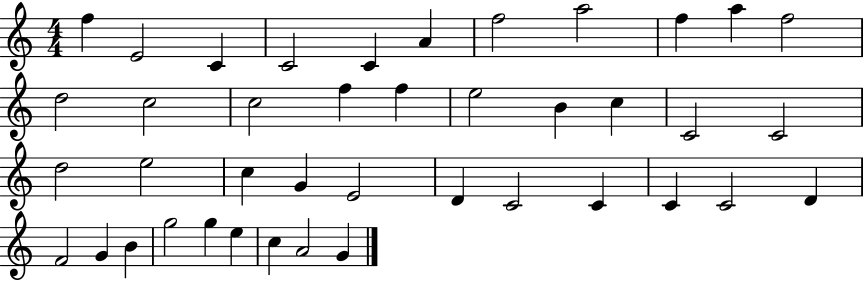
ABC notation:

X:1
T:
M:4/4
L:1/8
K:C
f2 E4 C2 | C4 C2 A2 | f4 a4 | f2 a2 f4 |
d4 c4 | c4 f2 f2 | e4 B2 c2 | C4 C4 |
d4 e4 | c2 G2 E4 | D2 C4 C2 | C2 C4 D2 |
F4 G2 B2 | g4 g2 e2 | c2 A4 G2 |]